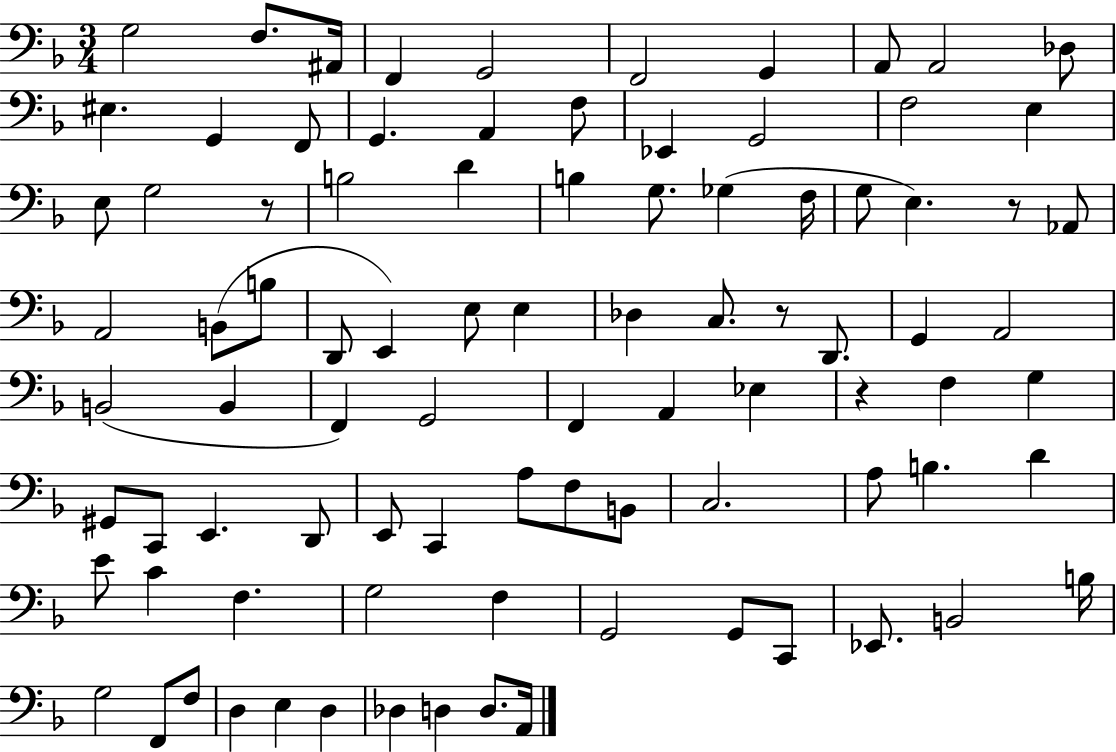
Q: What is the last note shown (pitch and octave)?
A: A2